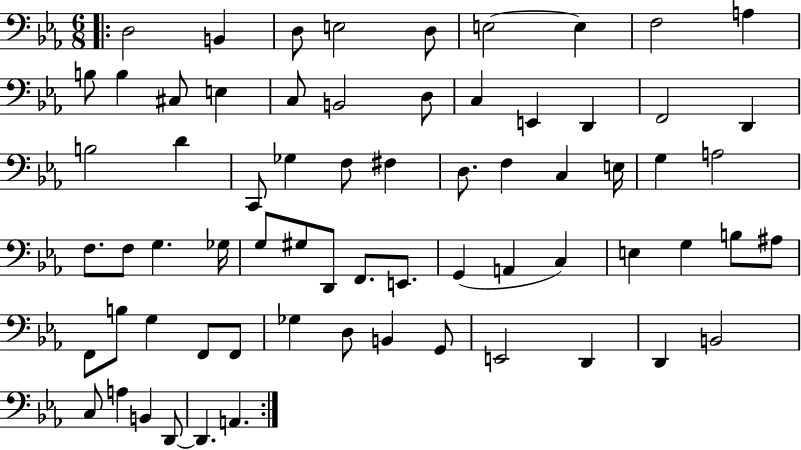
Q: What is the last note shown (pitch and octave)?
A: A2